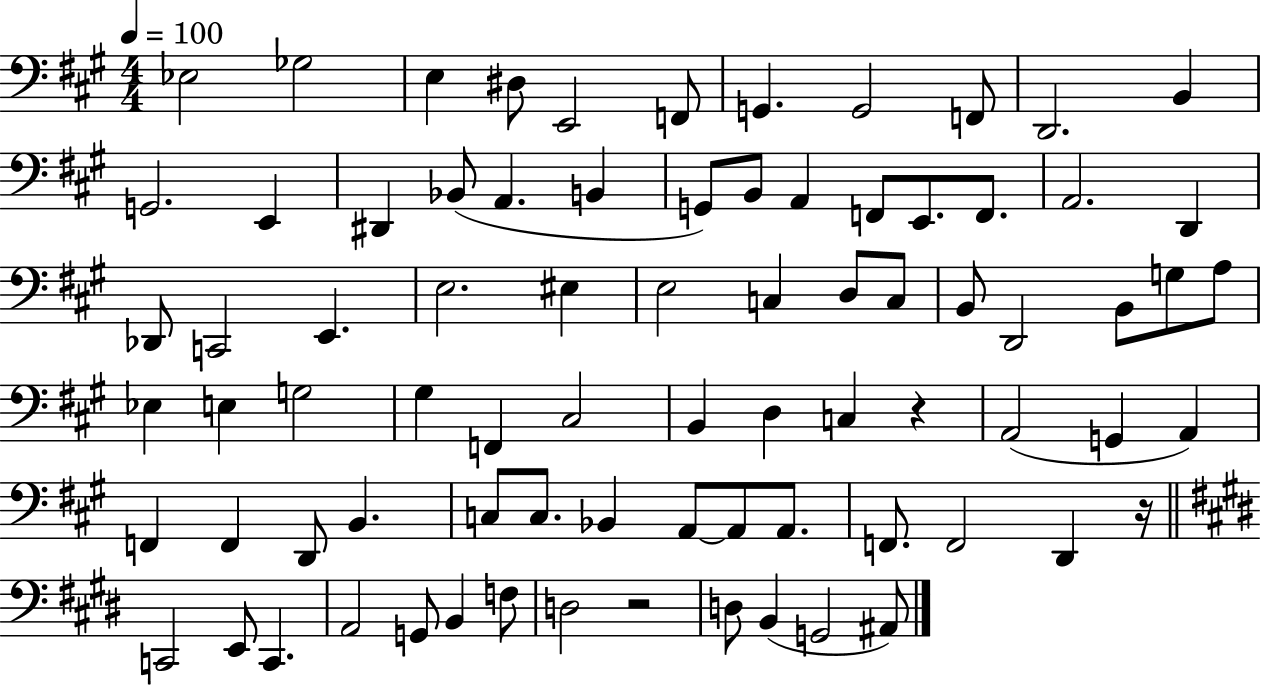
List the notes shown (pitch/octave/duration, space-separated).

Eb3/h Gb3/h E3/q D#3/e E2/h F2/e G2/q. G2/h F2/e D2/h. B2/q G2/h. E2/q D#2/q Bb2/e A2/q. B2/q G2/e B2/e A2/q F2/e E2/e. F2/e. A2/h. D2/q Db2/e C2/h E2/q. E3/h. E#3/q E3/h C3/q D3/e C3/e B2/e D2/h B2/e G3/e A3/e Eb3/q E3/q G3/h G#3/q F2/q C#3/h B2/q D3/q C3/q R/q A2/h G2/q A2/q F2/q F2/q D2/e B2/q. C3/e C3/e. Bb2/q A2/e A2/e A2/e. F2/e. F2/h D2/q R/s C2/h E2/e C2/q. A2/h G2/e B2/q F3/e D3/h R/h D3/e B2/q G2/h A#2/e